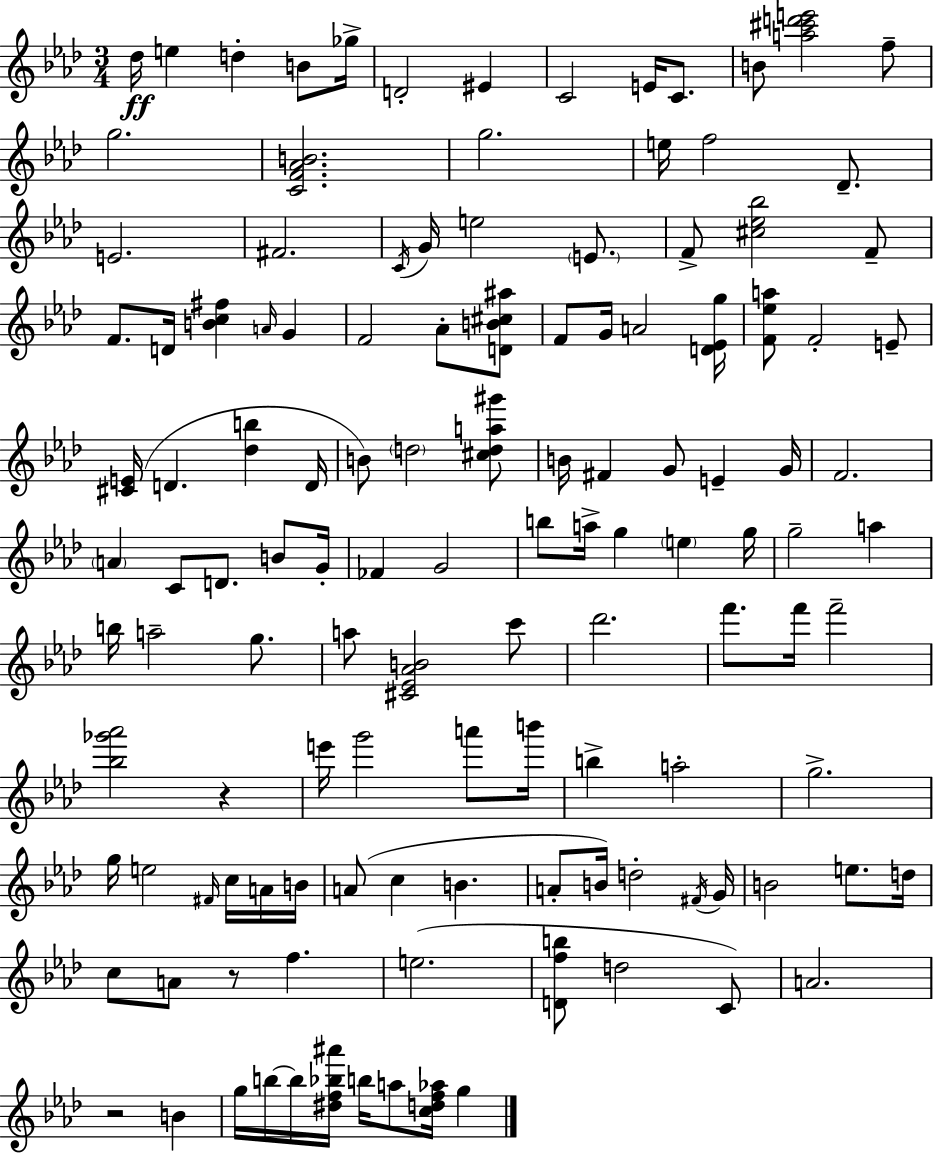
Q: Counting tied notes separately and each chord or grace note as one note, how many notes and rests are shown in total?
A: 125